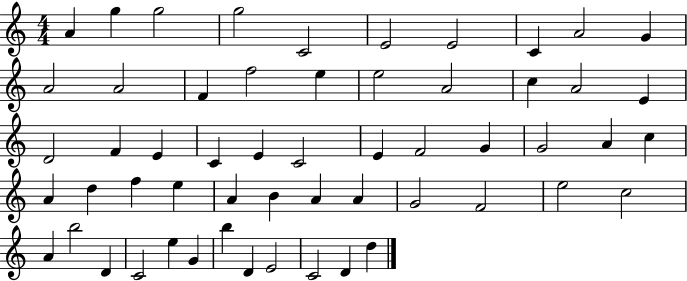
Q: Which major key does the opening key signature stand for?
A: C major